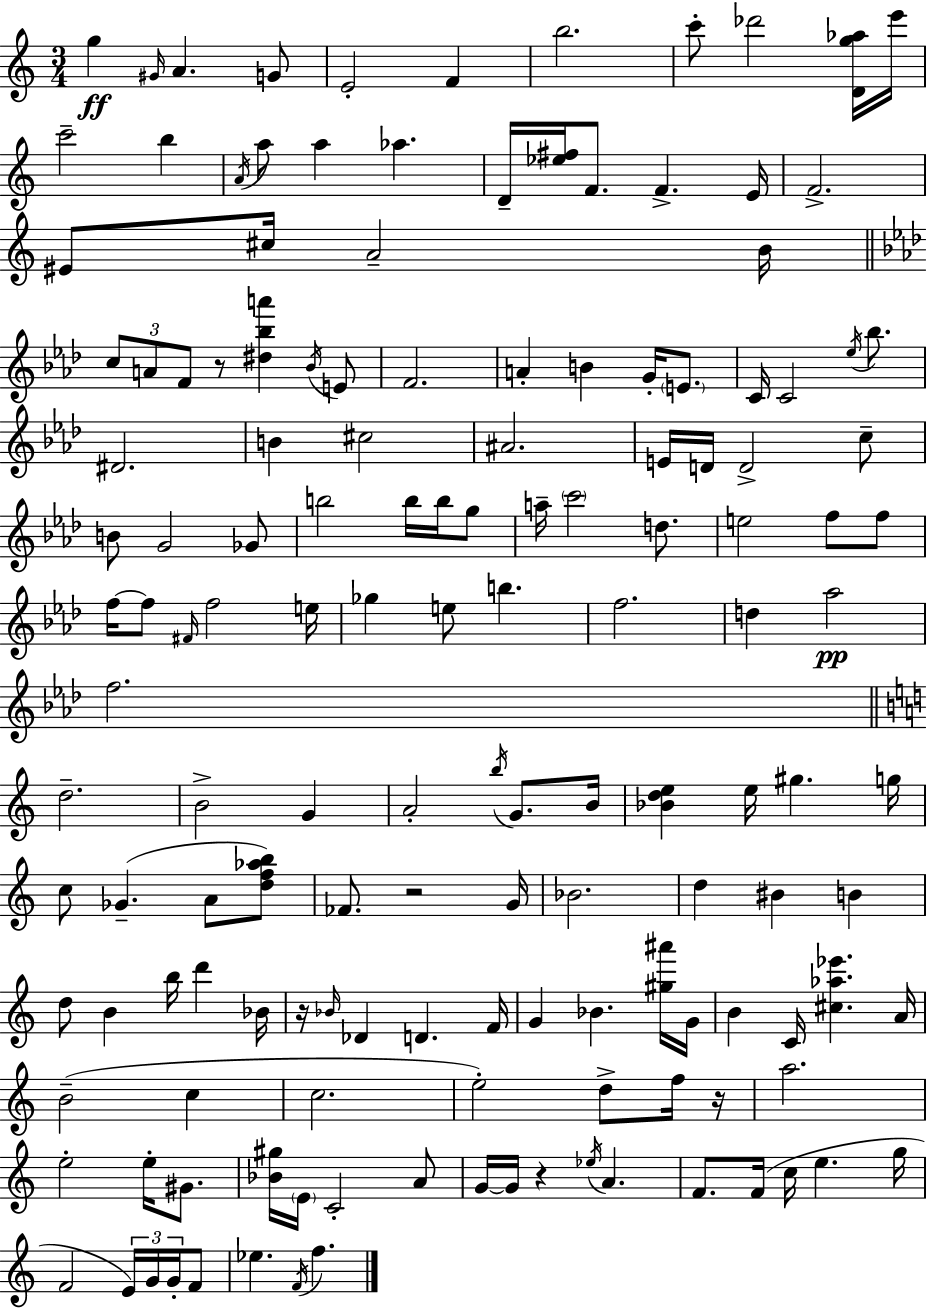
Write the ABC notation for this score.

X:1
T:
M:3/4
L:1/8
K:Am
!ff!g2 {^G/2} A3 =G | .E4 F2 | b6 | .c' _d'4 [=Dg_a]/2 e'/2 |
!tenuto!c'4 b2 | {/A/2} a a2 _a3 | !tenuto!D/2 [_e^f]/2 =F3/2 !accent!=F3 =E/2 | !accent!F6 |
^E ^c/2 !tenuto!A4 B/2 ||
K:Ab
(3c =A F z [^db=a']2 {/B/2} =E | F6 | .=A2 =B2 .G/2 =E3/2 | C/2 C4 {/e/2} b3/2 |
^D6 | =B2 ^c4 | ^A6 | =E/2 =D/2 !accent!=D4 !tenuto!c |
=B G4 _G | =b4 =b/2 =b/2 g | !tenuto!=a/2 c'4 =d3/2 | =e4 f f |
f/2- f {^F/2} =f4 =e/2 | _g2 =e =b3 | f6 | =d2 !pp!a4 |
f6 ||
K:C
!tenuto!d6 | !accent!B4 G2 | .A4 {/b/2} G3/2 B/2 | [_Bde]2 e/2 ^g3 =g/2 |
c (!tenuto!_G3 A [df_ab]) | _F3/2 z4 G/2 | _B6 | d2 ^B2 =B2 |
d B2 b/2 d'2 _B/2 | z/2 {_B/2} _D2 =D3 F/2 | G2 _B3 [^g^a']/2 =G/2 | B2 C/2 [^c_a_e']3 =A/2 |
(!tenuto!B4 c2 | c6 | .e4) !accent!d f/2 z/2 | a6 |
.e4 .e/2 ^G3/2 | [_B^g]/2 E/2 .C4 A | G/2- G/2 z2 {/_e/2} A3 | F3/2 (F/2 c/2 e3 g/2 |
F4 (3E/2) G/2 .G/2 F | _e3 {/F/2} f3 |]